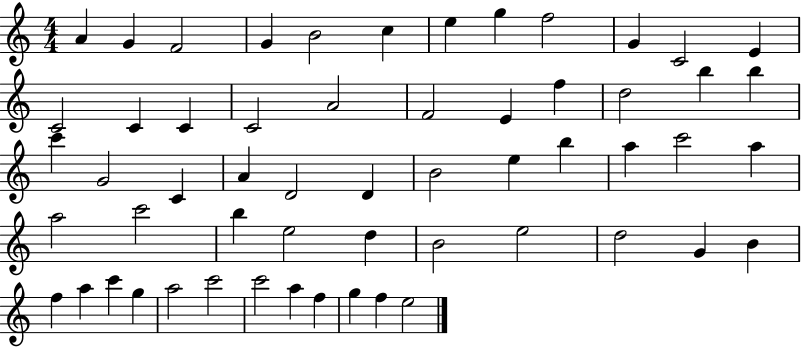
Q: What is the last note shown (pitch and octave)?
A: E5